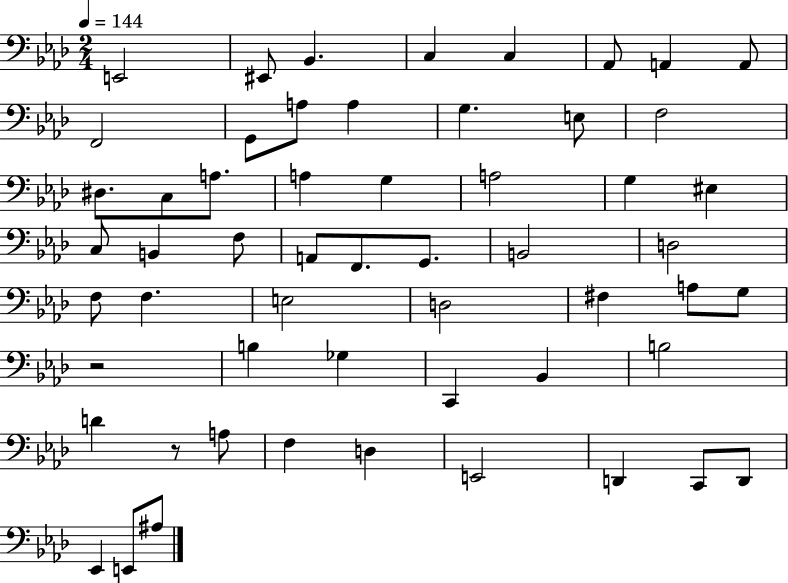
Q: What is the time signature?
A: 2/4